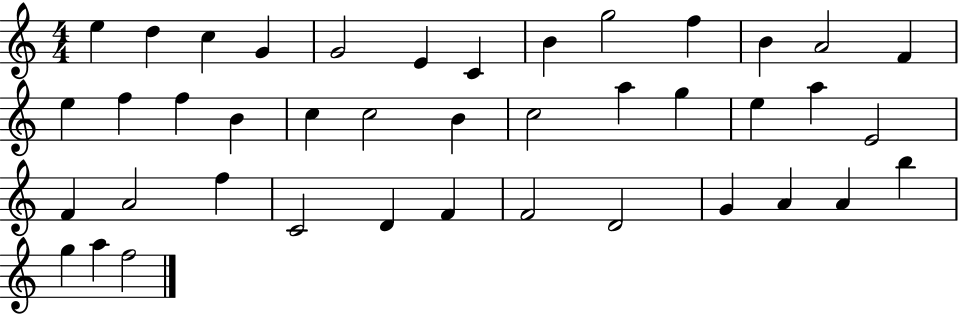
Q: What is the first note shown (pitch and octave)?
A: E5